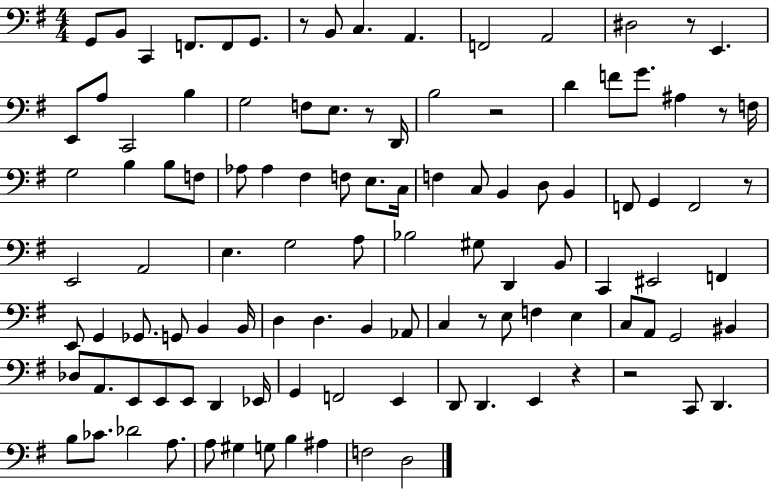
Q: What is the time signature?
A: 4/4